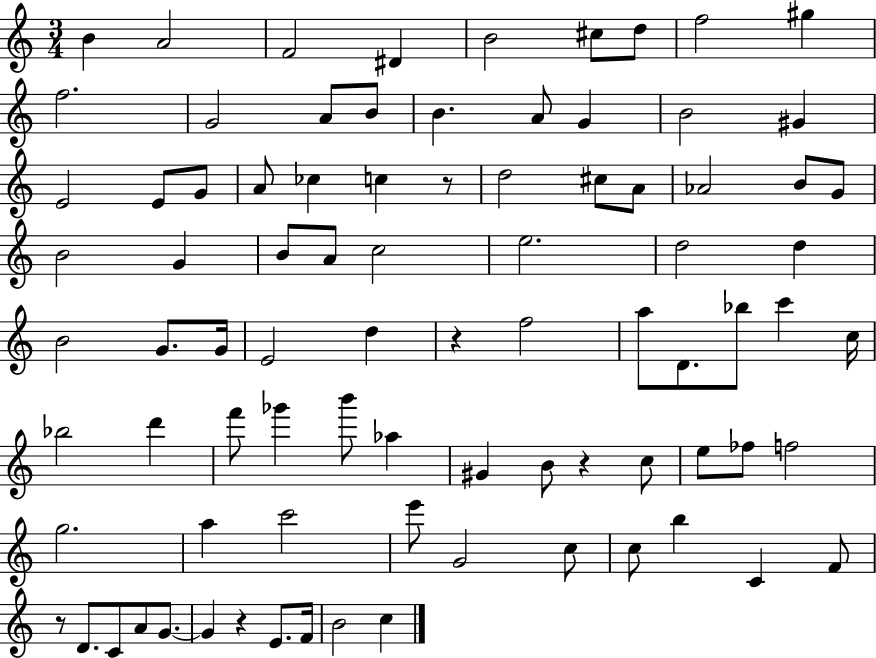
{
  \clef treble
  \numericTimeSignature
  \time 3/4
  \key c \major
  b'4 a'2 | f'2 dis'4 | b'2 cis''8 d''8 | f''2 gis''4 | \break f''2. | g'2 a'8 b'8 | b'4. a'8 g'4 | b'2 gis'4 | \break e'2 e'8 g'8 | a'8 ces''4 c''4 r8 | d''2 cis''8 a'8 | aes'2 b'8 g'8 | \break b'2 g'4 | b'8 a'8 c''2 | e''2. | d''2 d''4 | \break b'2 g'8. g'16 | e'2 d''4 | r4 f''2 | a''8 d'8. bes''8 c'''4 c''16 | \break bes''2 d'''4 | f'''8 ges'''4 b'''8 aes''4 | gis'4 b'8 r4 c''8 | e''8 fes''8 f''2 | \break g''2. | a''4 c'''2 | e'''8 g'2 c''8 | c''8 b''4 c'4 f'8 | \break r8 d'8. c'8 a'8 g'8.~ | g'4 r4 e'8. f'16 | b'2 c''4 | \bar "|."
}